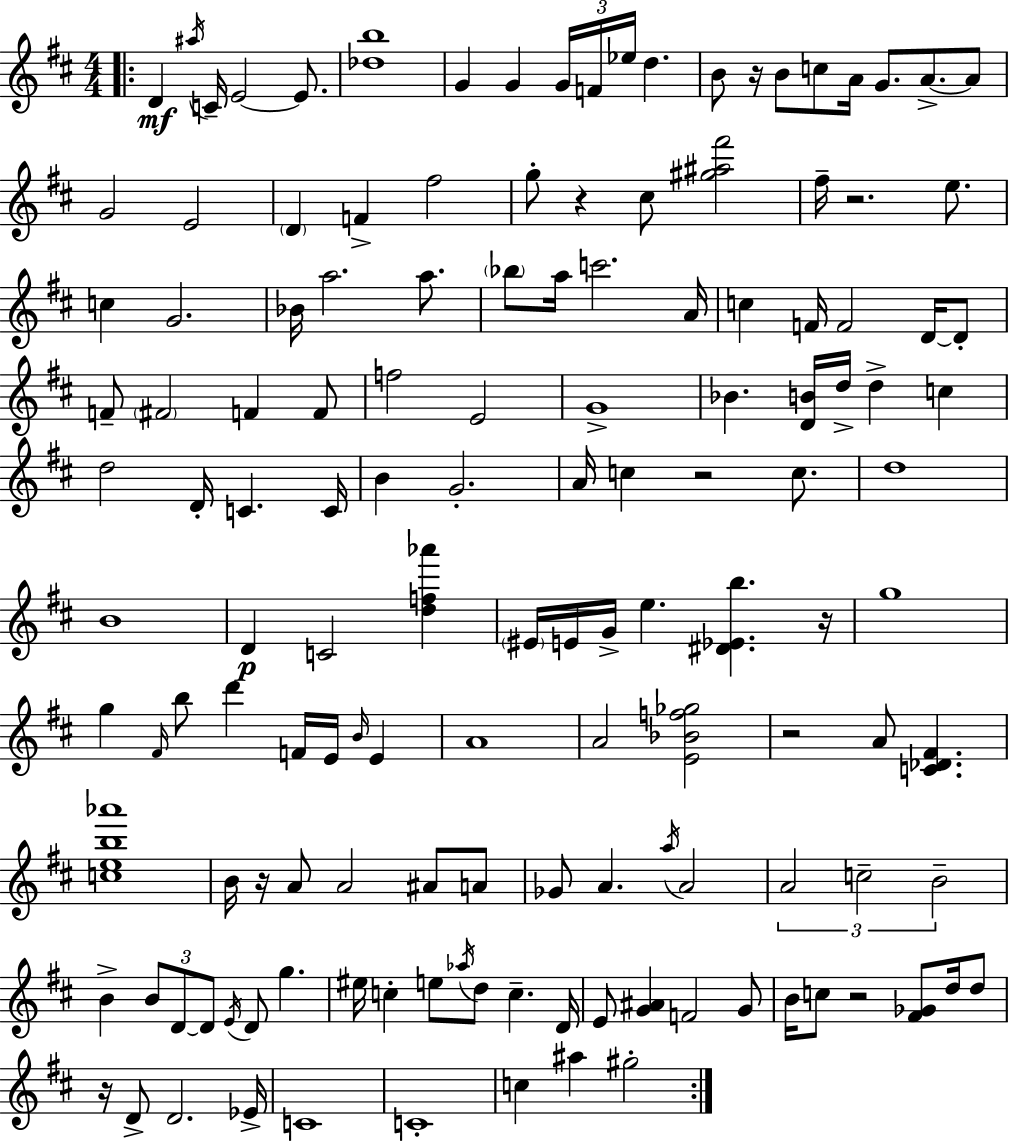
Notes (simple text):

D4/q {A#5/s} C4/s E4/h E4/e. [Db5,B5]/w G4/q G4/q 3(G4/s F4/s Eb5/s) D5/q. B4/e R/s B4/e C5/e A4/s G4/e. A4/e. A4/e G4/h E4/h D4/q F4/q F#5/h G5/e R/q C#5/e [G#5,A#5,F#6]/h F#5/s R/h. E5/e. C5/q G4/h. Bb4/s A5/h. A5/e. Bb5/e A5/s C6/h. A4/s C5/q F4/s F4/h D4/s D4/e F4/e F#4/h F4/q F4/e F5/h E4/h G4/w Bb4/q. [D4,B4]/s D5/s D5/q C5/q D5/h D4/s C4/q. C4/s B4/q G4/h. A4/s C5/q R/h C5/e. D5/w B4/w D4/q C4/h [D5,F5,Ab6]/q E#4/s E4/s G4/s E5/q. [D#4,Eb4,B5]/q. R/s G5/w G5/q {F#4/s} B5/e D6/q F4/s E4/s {B4/s} E4/q A4/w A4/h [E4,Bb4,F5,Gb5]/h R/h A4/e [C4,Db4,F#4]/q. [C5,E5,B5,Ab6]/w B4/s R/s A4/e A4/h A#4/e A4/e Gb4/e A4/q. {A5/s} A4/h 3(A4/h C5/h B4/h) B4/q 3(B4/e D4/e D4/e) {E4/s} D4/e G5/q. E#5/s C5/q E5/e {Ab5/s} D5/e C5/q. D4/s E4/e [G4,A#4]/q F4/h G4/e B4/s C5/e R/h [F#4,Gb4]/e D5/s D5/e R/s D4/e D4/h. Eb4/s C4/w C4/w C5/q A#5/q G#5/h